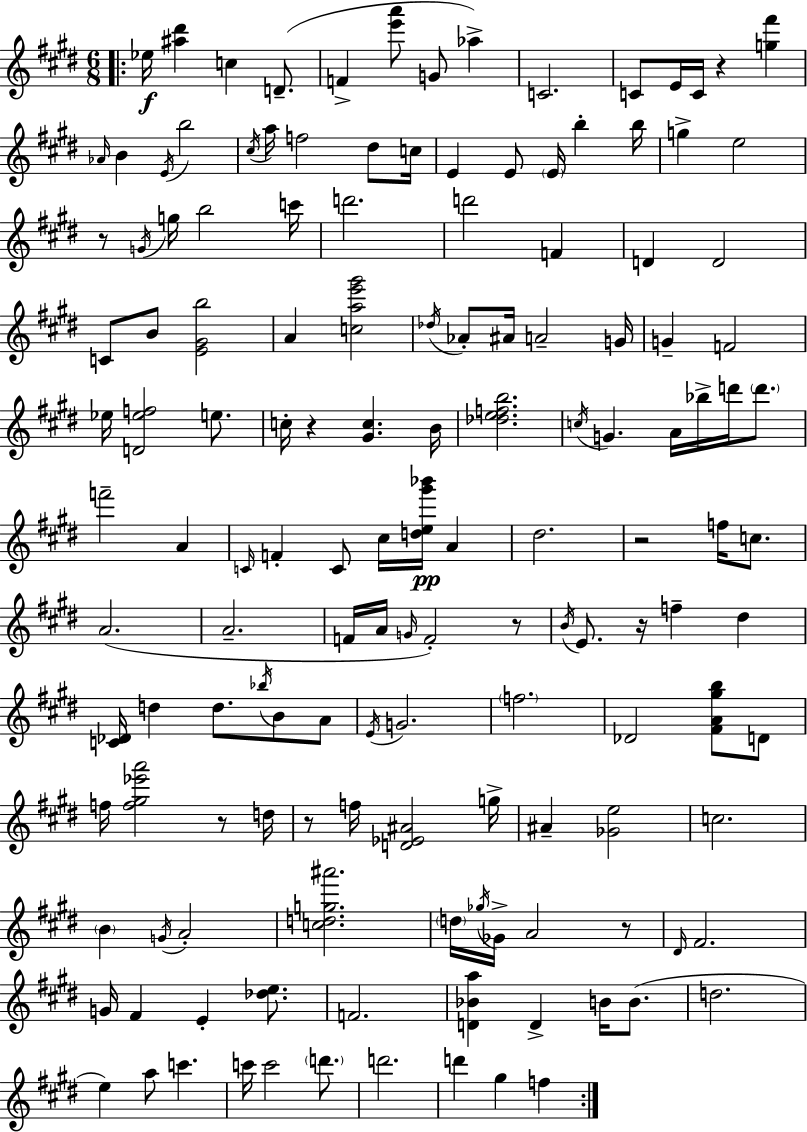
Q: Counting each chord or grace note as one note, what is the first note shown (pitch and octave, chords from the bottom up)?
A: Eb5